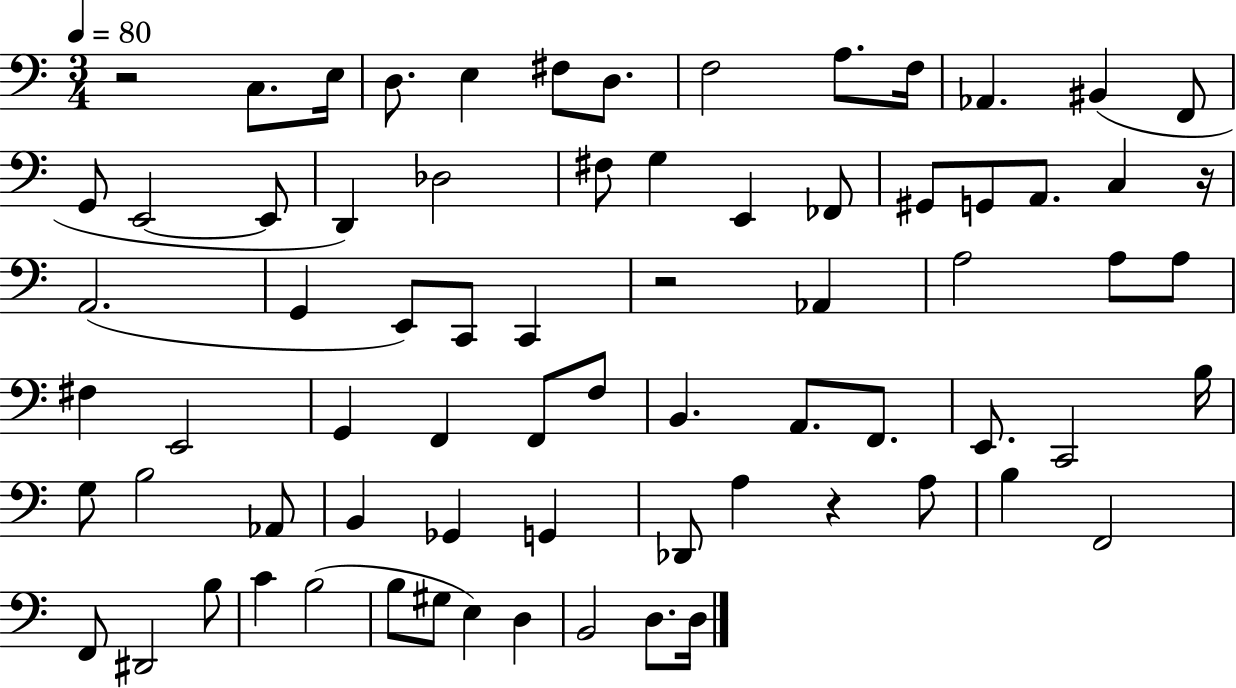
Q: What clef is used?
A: bass